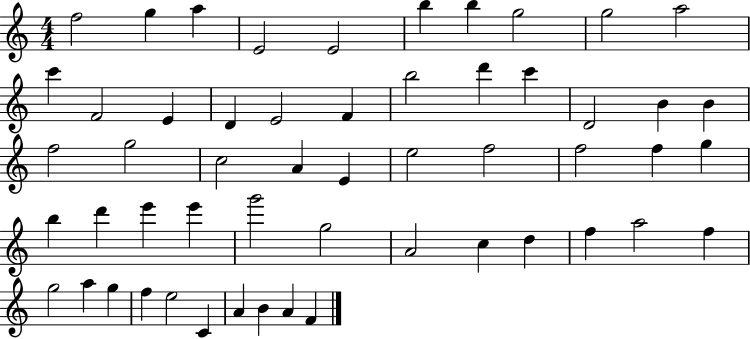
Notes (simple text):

F5/h G5/q A5/q E4/h E4/h B5/q B5/q G5/h G5/h A5/h C6/q F4/h E4/q D4/q E4/h F4/q B5/h D6/q C6/q D4/h B4/q B4/q F5/h G5/h C5/h A4/q E4/q E5/h F5/h F5/h F5/q G5/q B5/q D6/q E6/q E6/q G6/h G5/h A4/h C5/q D5/q F5/q A5/h F5/q G5/h A5/q G5/q F5/q E5/h C4/q A4/q B4/q A4/q F4/q